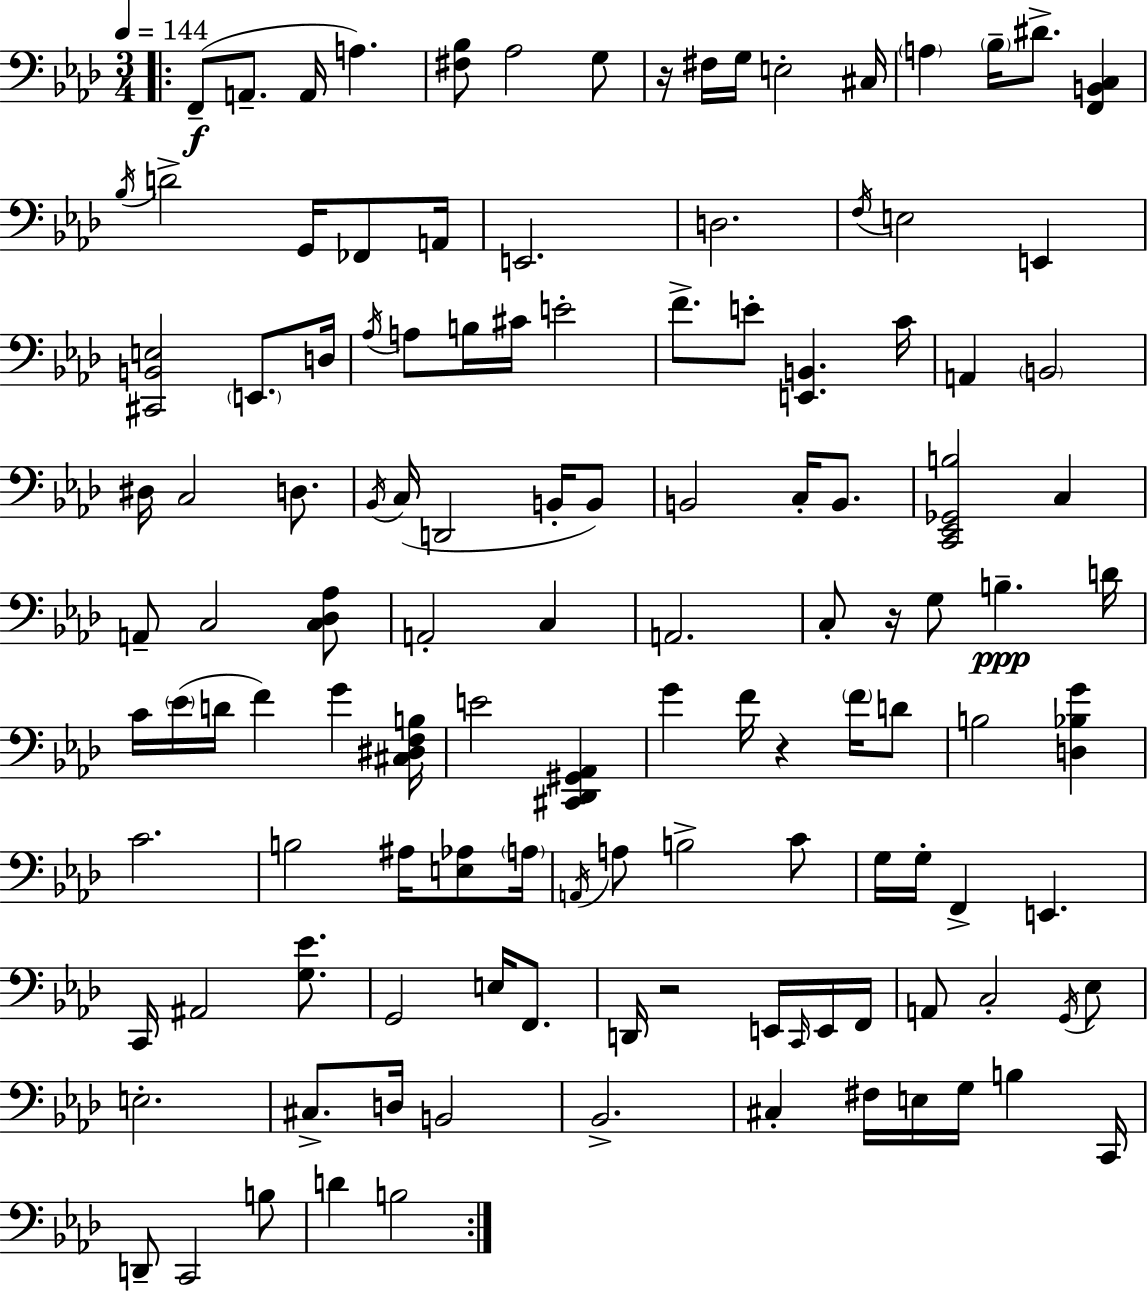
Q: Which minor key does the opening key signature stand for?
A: F minor